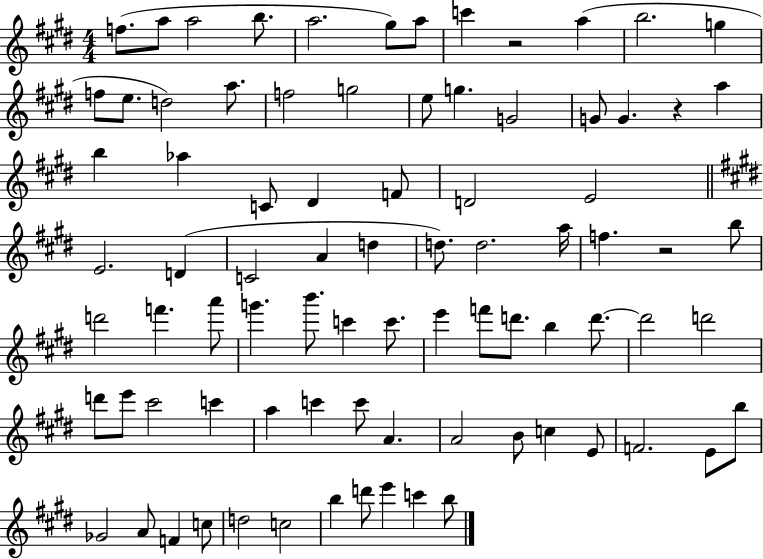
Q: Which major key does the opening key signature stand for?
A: E major